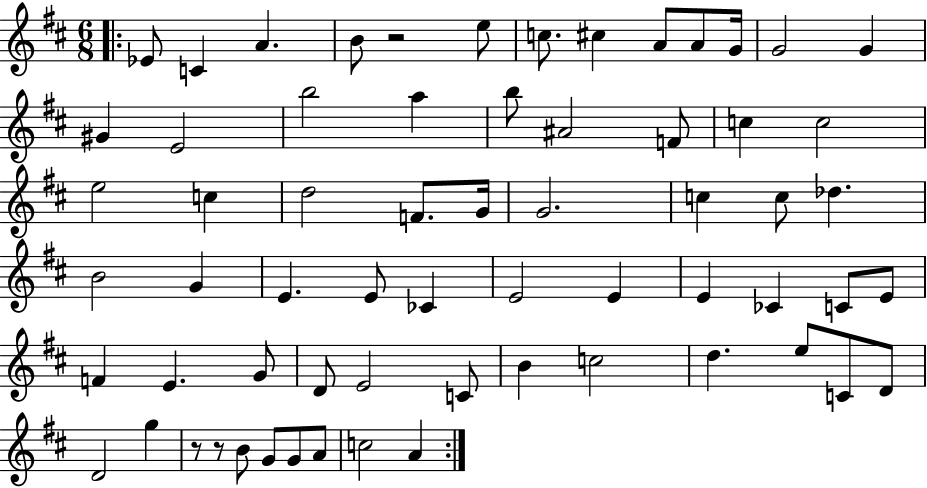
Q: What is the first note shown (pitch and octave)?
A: Eb4